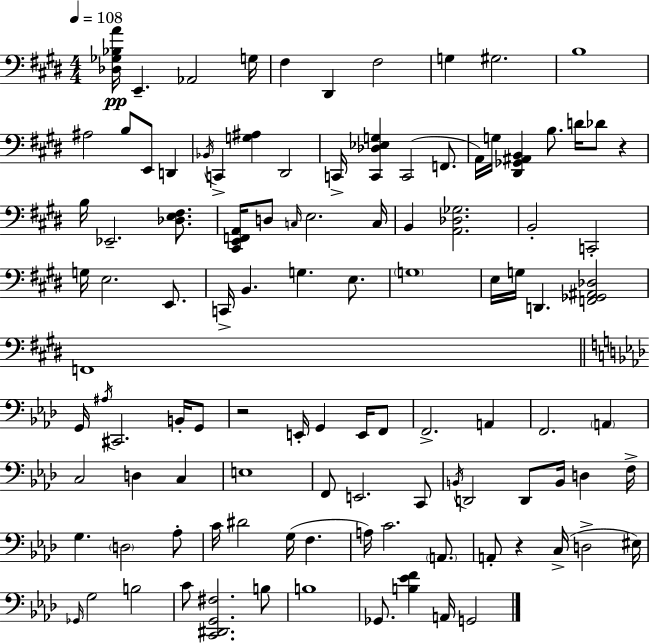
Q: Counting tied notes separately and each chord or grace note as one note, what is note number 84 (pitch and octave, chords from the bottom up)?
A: D#4